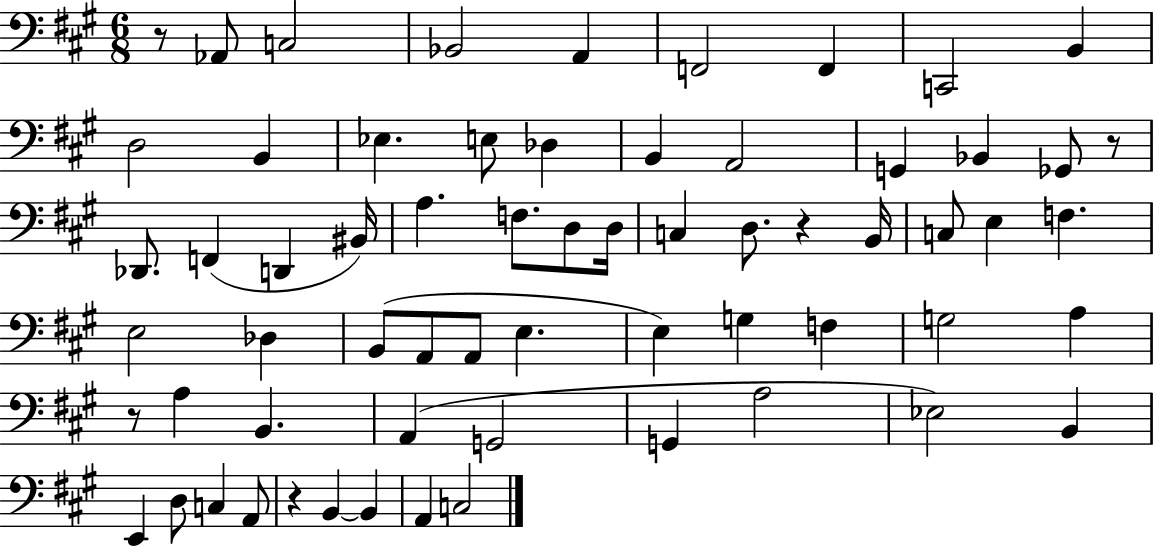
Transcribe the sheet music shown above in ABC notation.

X:1
T:
M:6/8
L:1/8
K:A clef=bass
z _A,, =C,4 | _B,,4 A,,2 | =F,,4 =F,,2 | =C,,4 B,,2 |
D,4 B,,2 | _E,3 =E, _D,2 | B,,2 A,,4 | =G,,2 _B,,2 _G,, z |
_D,,3/2 (=F,,2 =D,,2 ^B,,/2) | A,3 =F,3/2 D, D,/2 | =C,2 D,3/2 z2 B,,/2 | =C, E,2 =F,3 |
E,4 _D,2 | (B,, A,, A,, E,3 | E,2) =G,2 =F,2 | =G,4 A,2 |
z A,2 B,,3 | (A,,2 =G,,4 | =G,,2 A,4 | _E,4) B,,2 |
E,,2 D, =C,2 A,, | z2 B,,2- B,,2 | A,,2 =C,4 |]